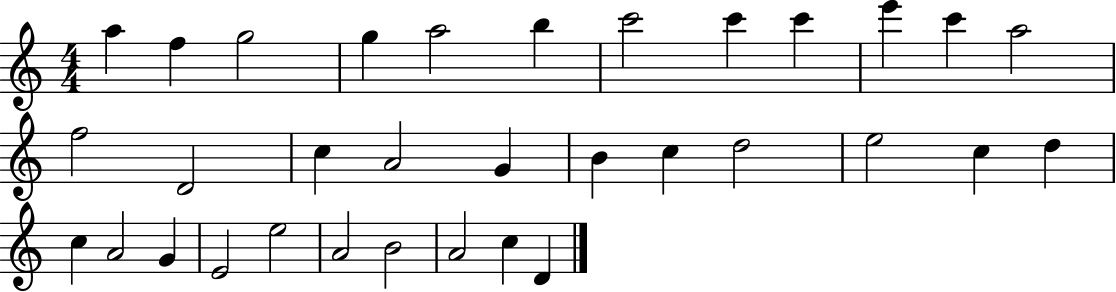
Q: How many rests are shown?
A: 0